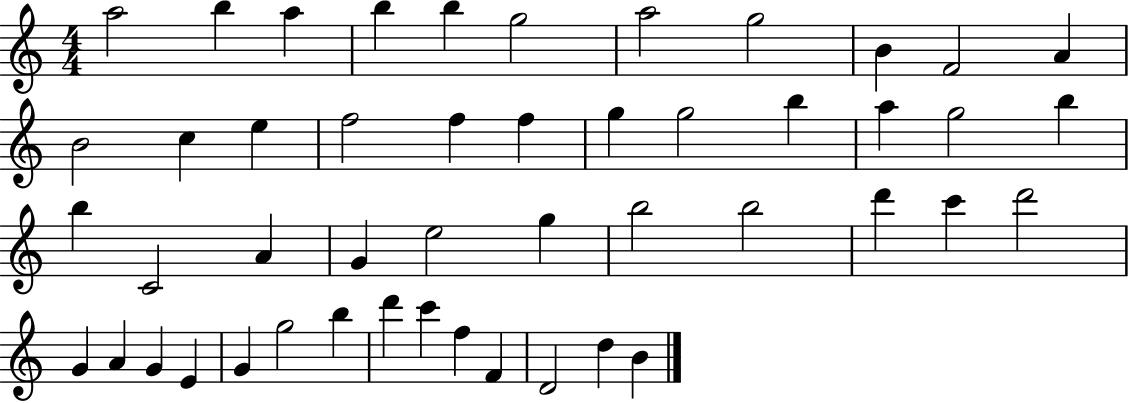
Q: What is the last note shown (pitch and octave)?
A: B4